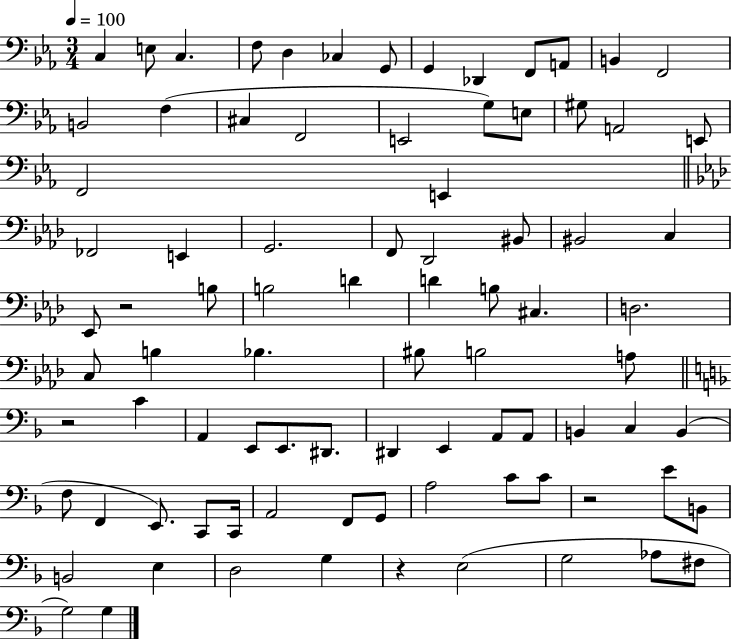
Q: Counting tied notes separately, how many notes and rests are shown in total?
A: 86